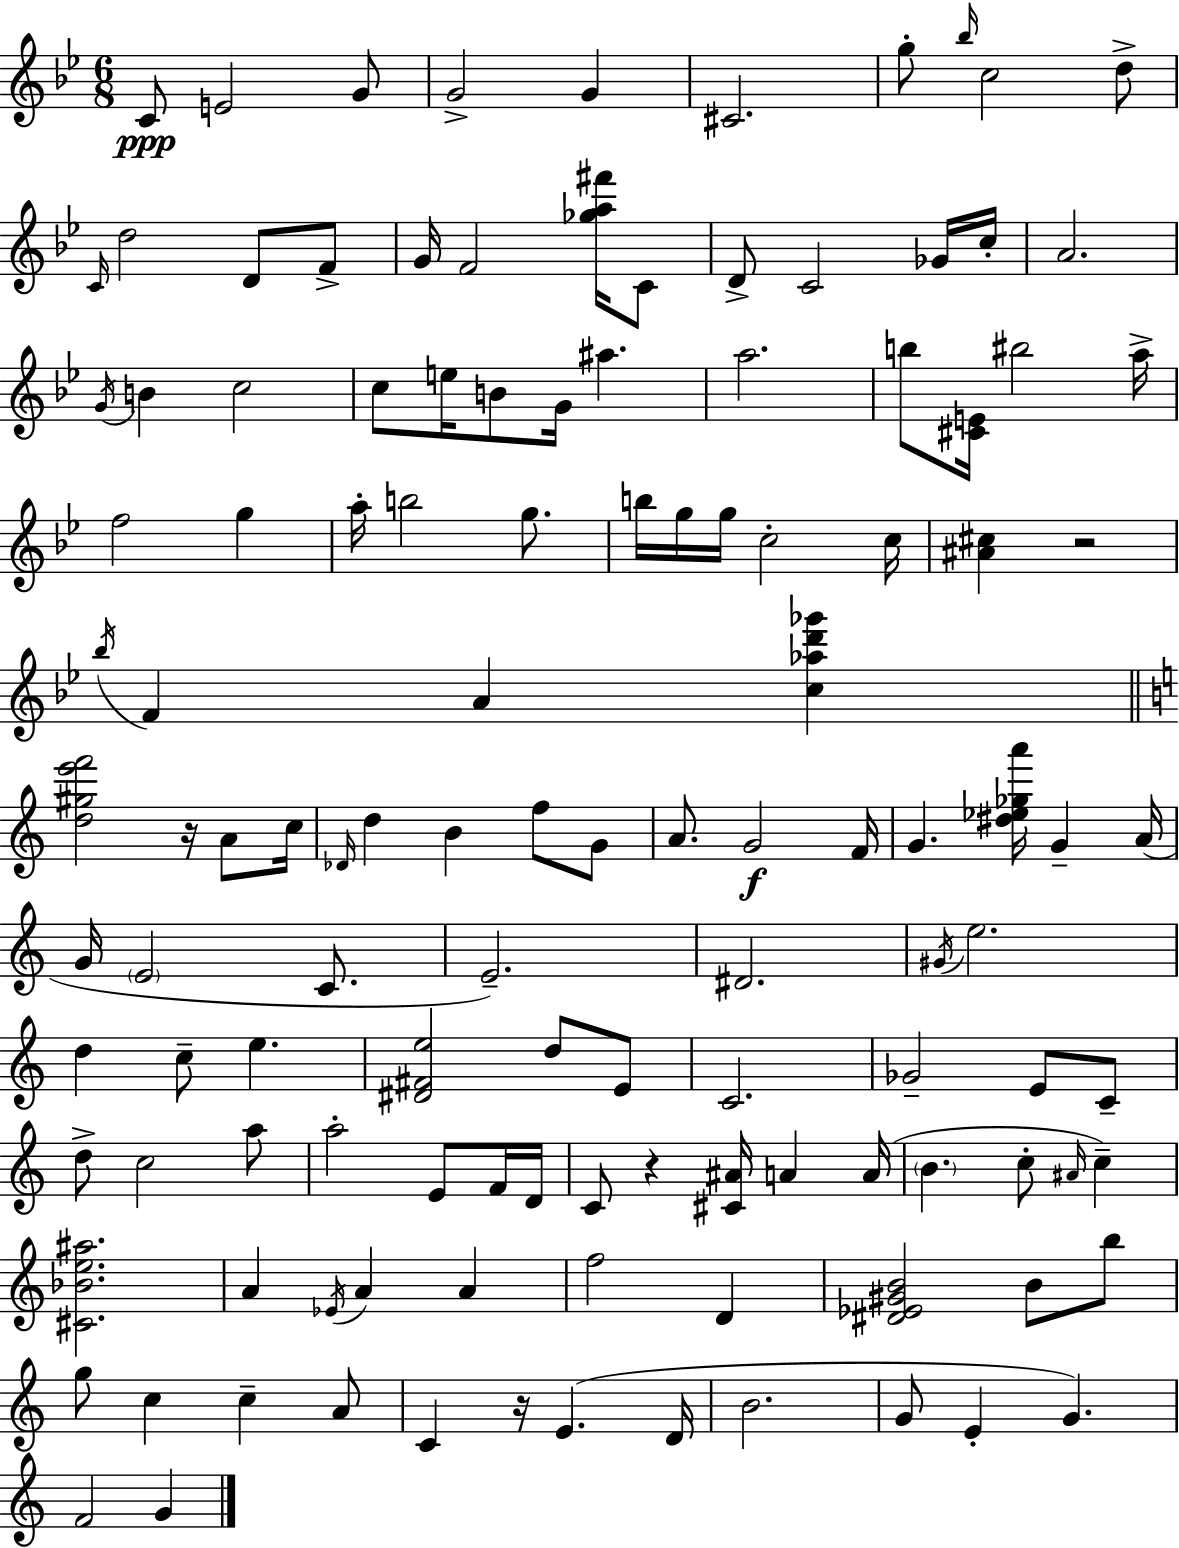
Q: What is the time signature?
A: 6/8